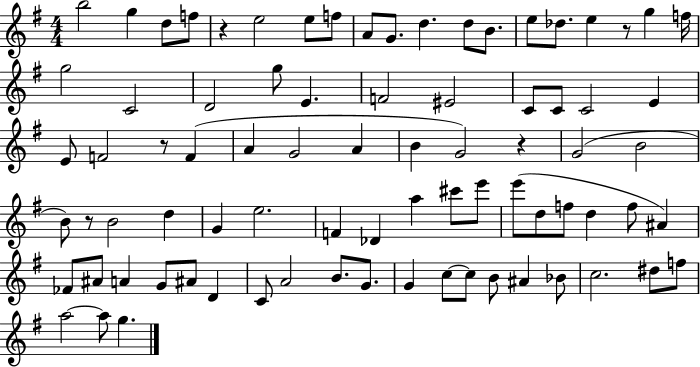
X:1
T:
M:4/4
L:1/8
K:G
b4 g2 d =f | z2 e4 e =f | A G3/2 d3 d B3/2 | e _d3/2 e2 z g2 =f/2 |
g4 C4 | D4 g E3 | =F4 ^E4 | C C C4 E2 |
E =F4 z (=F2 | A2 G4 A2 | B2 G4) z2 | (G4 B4 |
B) z B4 d2 | G2 e6 | =F2 _D2 a2 ^c' e' | (e' d =f d2 =f ^A2) |
_F ^A =A2 G ^A D2 | C A4 B3/2 G3/2 | G2 c- c B ^A2 _B | c6 ^d =f |
a4- a g3 |]